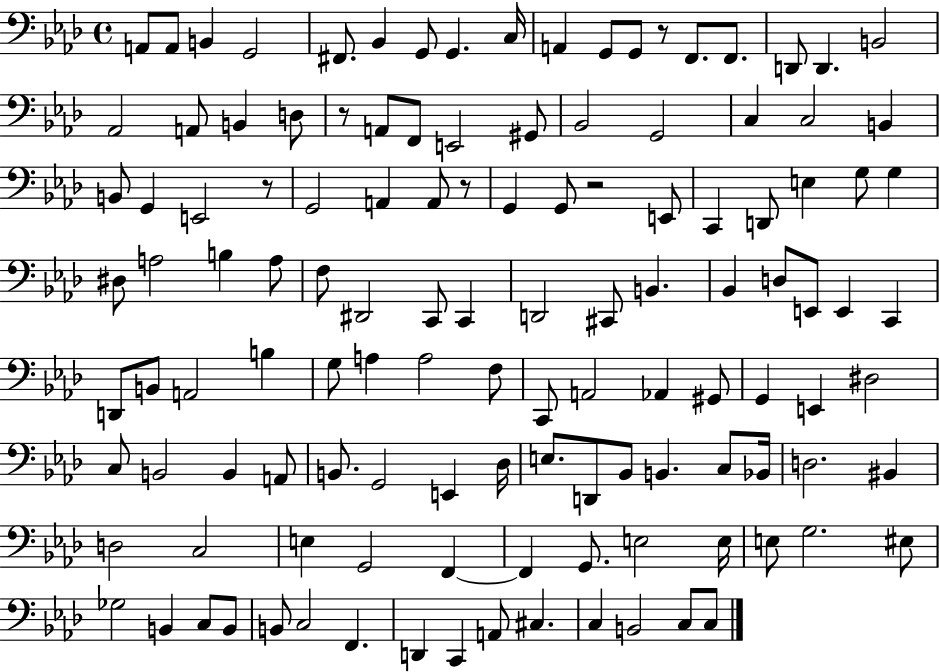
{
  \clef bass
  \time 4/4
  \defaultTimeSignature
  \key aes \major
  a,8 a,8 b,4 g,2 | fis,8. bes,4 g,8 g,4. c16 | a,4 g,8 g,8 r8 f,8. f,8. | d,8 d,4. b,2 | \break aes,2 a,8 b,4 d8 | r8 a,8 f,8 e,2 gis,8 | bes,2 g,2 | c4 c2 b,4 | \break b,8 g,4 e,2 r8 | g,2 a,4 a,8 r8 | g,4 g,8 r2 e,8 | c,4 d,8 e4 g8 g4 | \break dis8 a2 b4 a8 | f8 dis,2 c,8 c,4 | d,2 cis,8 b,4. | bes,4 d8 e,8 e,4 c,4 | \break d,8 b,8 a,2 b4 | g8 a4 a2 f8 | c,8 a,2 aes,4 gis,8 | g,4 e,4 dis2 | \break c8 b,2 b,4 a,8 | b,8. g,2 e,4 des16 | e8. d,8 bes,8 b,4. c8 bes,16 | d2. bis,4 | \break d2 c2 | e4 g,2 f,4~ | f,4 g,8. e2 e16 | e8 g2. eis8 | \break ges2 b,4 c8 b,8 | b,8 c2 f,4. | d,4 c,4 a,8 cis4. | c4 b,2 c8 c8 | \break \bar "|."
}